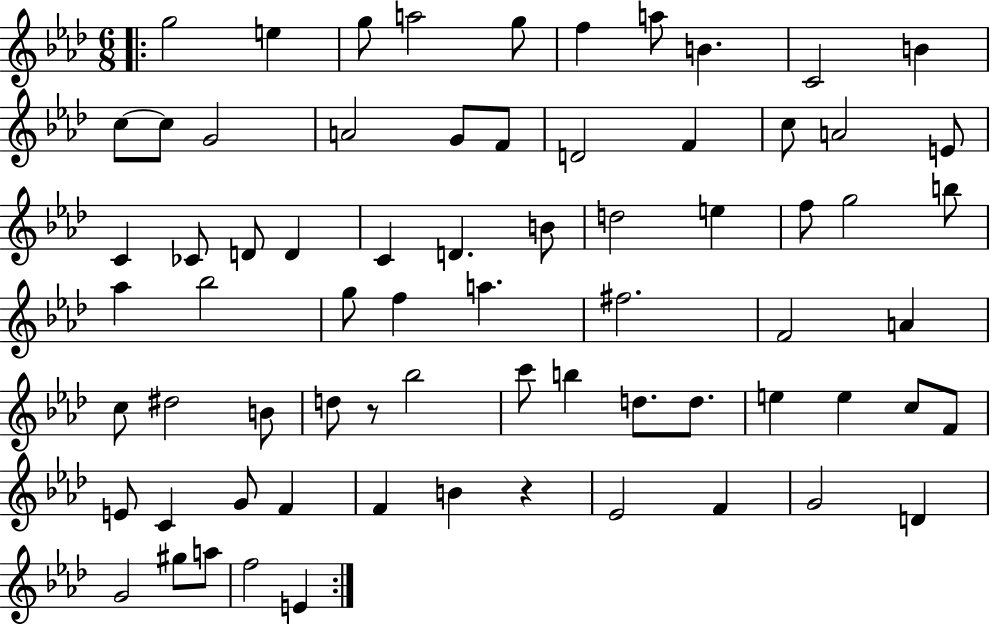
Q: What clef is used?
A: treble